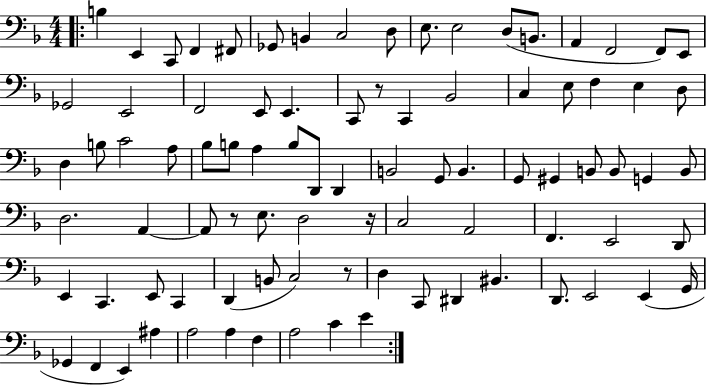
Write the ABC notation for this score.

X:1
T:
M:4/4
L:1/8
K:F clef=bass
|: =B,2 E,,2 C,, F,,2 ^F,, | _G,, =B,,2 C,4 D, | E,3/2 E,4 (D, =B,,3/2 | A,,2 F,,4 F,,) E,, |
_G,,4 E,,4 | F,,4 E,, E,,3 | C,, z C,,2 B,,4 | C,2 E, F,2 E,2 D, |
D,2 =B, C4 A, | B, =B, A,2 =B, D,, D,,2 | =B,,4 G,, =B,,3 | G,, ^G,,2 =B,, =B,, =G,,2 =B,, |
D,6 A,,2- | A,, z E,3/2 D,4 z/2 | C,4 A,,4 | F,,3 E,,4 D,, |
E,,2 C,,3 E,, C,,2 | (D,,2 =B,, C,4) z | D,2 C,, ^D,,2 ^B,,3 | D,,3/2 E,,4 (E,,2 G,,/2 |
_G,,2 F,,2 E,,2) ^A,2 | A,4 A,2 F,2 | A,4 C2 E2 :|